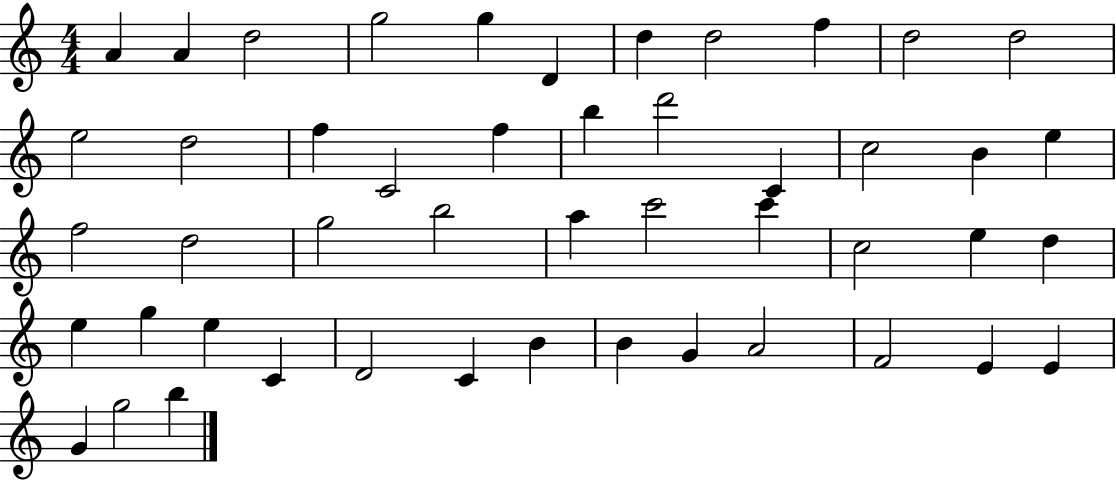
X:1
T:
M:4/4
L:1/8
K:C
A2 A2 d4 | g4 g2 D2 | d2 d4 f2 | d4 d4 |
e4 d4 | f2 C4 f2 | b2 d'4 C2 | c4 B2 e2 |
f4 d4 | g4 b4 | a2 c'4 c'2 | c4 e2 d2 |
e2 g2 e2 C2 | D4 C2 B2 | B2 G2 A4 | F4 E2 E2 |
G2 g4 b2 |]